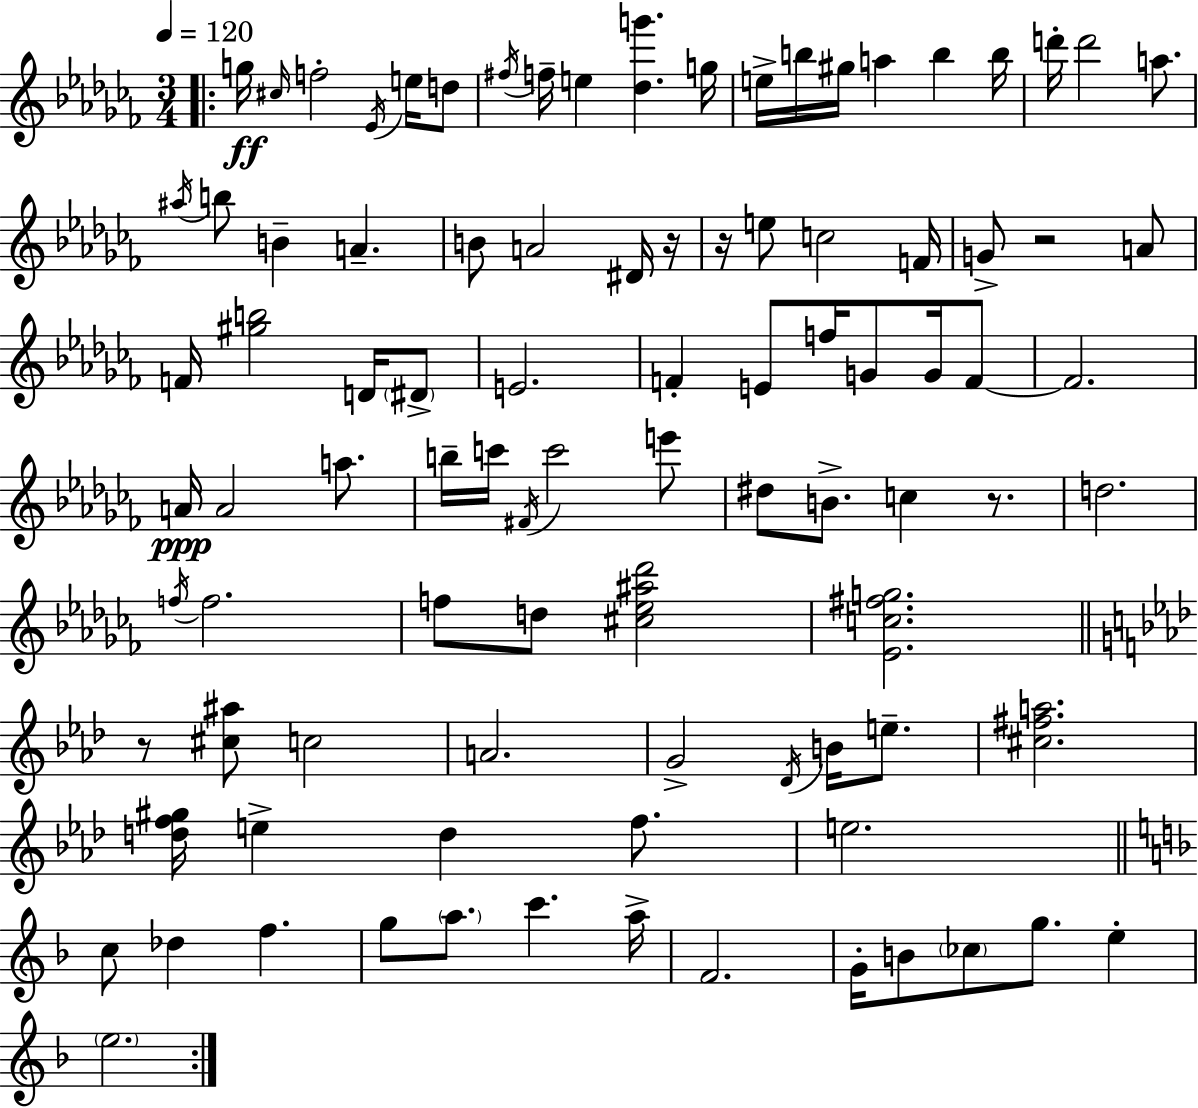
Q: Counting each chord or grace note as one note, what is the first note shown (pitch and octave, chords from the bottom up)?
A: G5